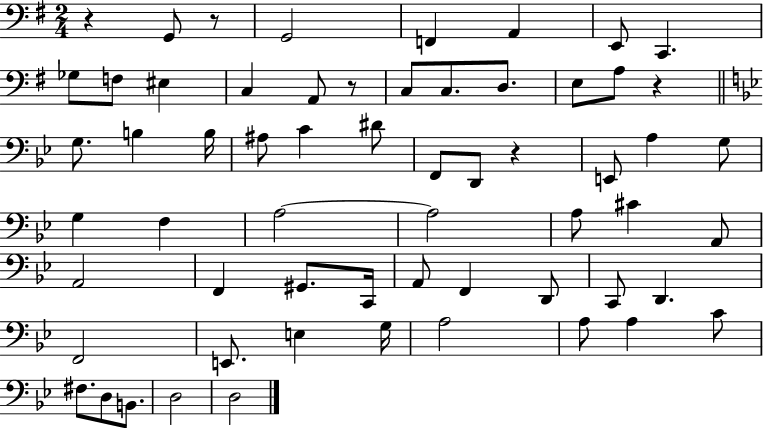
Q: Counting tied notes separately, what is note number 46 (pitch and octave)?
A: E3